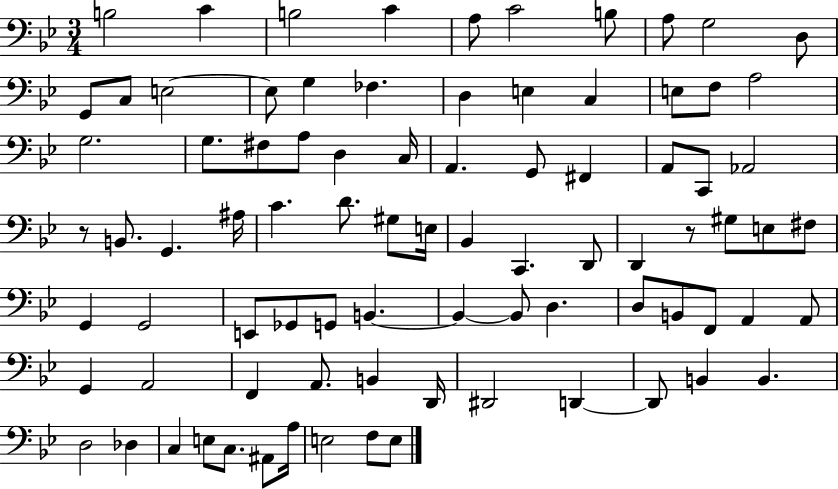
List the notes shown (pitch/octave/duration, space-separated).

B3/h C4/q B3/h C4/q A3/e C4/h B3/e A3/e G3/h D3/e G2/e C3/e E3/h E3/e G3/q Fb3/q. D3/q E3/q C3/q E3/e F3/e A3/h G3/h. G3/e. F#3/e A3/e D3/q C3/s A2/q. G2/e F#2/q A2/e C2/e Ab2/h R/e B2/e. G2/q. A#3/s C4/q. D4/e. G#3/e E3/s Bb2/q C2/q. D2/e D2/q R/e G#3/e E3/e F#3/e G2/q G2/h E2/e Gb2/e G2/e B2/q. B2/q B2/e D3/q. D3/e B2/e F2/e A2/q A2/e G2/q A2/h F2/q A2/e. B2/q D2/s D#2/h D2/q D2/e B2/q B2/q. D3/h Db3/q C3/q E3/e C3/e. A#2/e A3/s E3/h F3/e E3/e